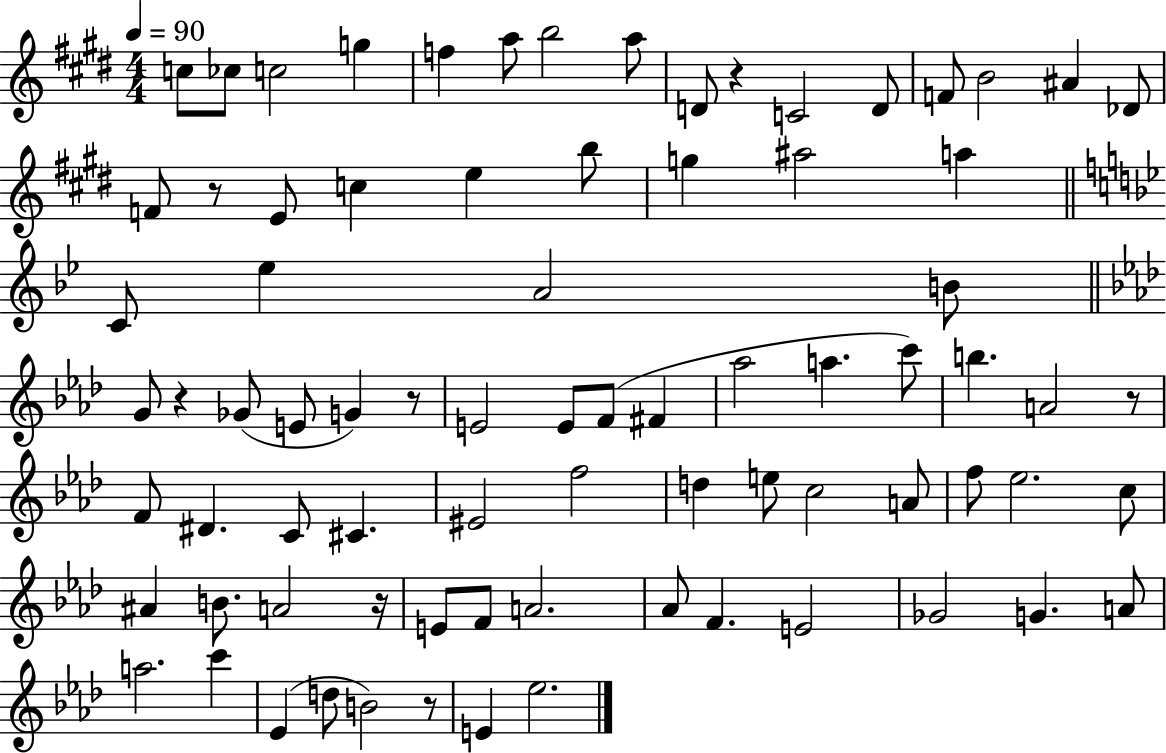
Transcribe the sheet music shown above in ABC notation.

X:1
T:
M:4/4
L:1/8
Q:1/4=90
K:E
=c _c =c4 =g2 | =f2 a b4 a | =D z2 =C4 =D | =F B4 ^A2 _D |
=F z E =c2 e2 b | =g2 ^a4 =a2 ||
K:Bb
C e2 A4 =B ||
K:Ab
G z2 (_G =E =G2) z | =E4 =E (F ^F2 | a4 =a3 c') | =b3 =A4 z |
F ^D3 C ^C3 | ^E4 f4 | =d2 =e c4 =A | f e6 c |
^A2 =B3/2 =A4 z/2 | =E F =A6 | A F3 =E4 | _G4 =G3 =A |
=a6 c'2 | (E2 =d =B4) z | =E2 _e6 |]